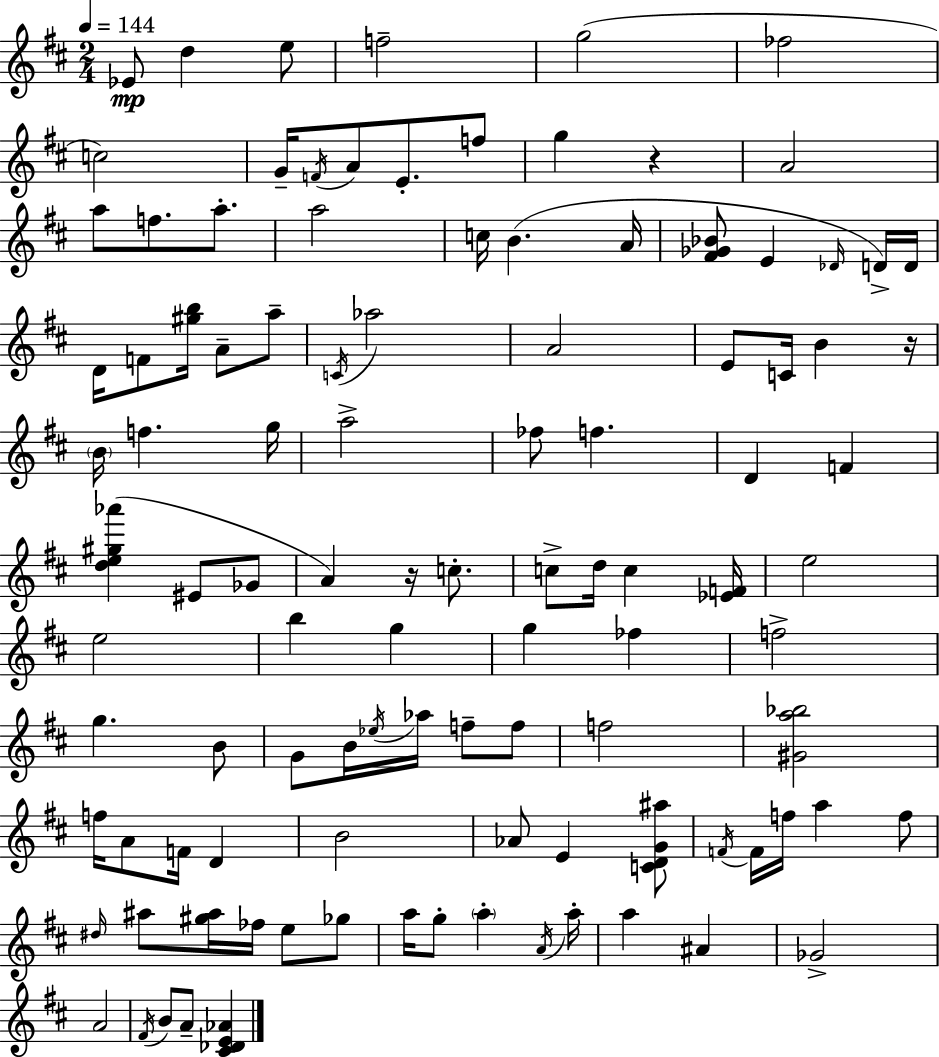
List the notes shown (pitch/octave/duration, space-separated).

Eb4/e D5/q E5/e F5/h G5/h Fb5/h C5/h G4/s {F4/s} A4/e E4/e. F5/e G5/q R/q A4/h A5/e F5/e. A5/e. A5/h C5/s B4/q. A4/s [F#4,Gb4,Bb4]/e E4/q {Db4/s} D4/s D4/s D4/s F4/e [G#5,B5]/s A4/e A5/e {C4/s} Ab5/h A4/h E4/e C4/s B4/q R/s B4/s F5/q. G5/s A5/h Fb5/e F5/q. D4/q F4/q [D5,E5,G#5,Ab6]/q E#4/e Gb4/e A4/q R/s C5/e. C5/e D5/s C5/q [Eb4,F4]/s E5/h E5/h B5/q G5/q G5/q Fb5/q F5/h G5/q. B4/e G4/e B4/s {Eb5/s} Ab5/s F5/e F5/e F5/h [G#4,A5,Bb5]/h F5/s A4/e F4/s D4/q B4/h Ab4/e E4/q [C4,D4,G4,A#5]/e {F4/s} F4/s F5/s A5/q F5/e {D#5/s} A#5/e [G#5,A#5]/s Fb5/s E5/e Gb5/e A5/s G5/e A5/q {A4/s} A5/s A5/q A#4/q Gb4/h A4/h {F#4/s} B4/e A4/e [C#4,Db4,E4,Ab4]/q